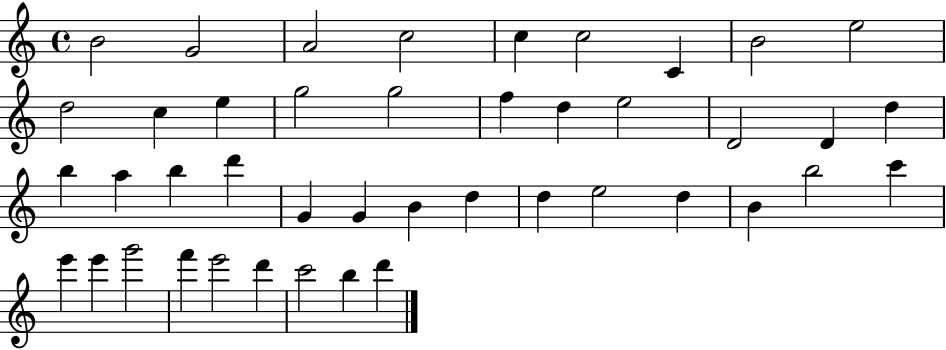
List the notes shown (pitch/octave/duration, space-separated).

B4/h G4/h A4/h C5/h C5/q C5/h C4/q B4/h E5/h D5/h C5/q E5/q G5/h G5/h F5/q D5/q E5/h D4/h D4/q D5/q B5/q A5/q B5/q D6/q G4/q G4/q B4/q D5/q D5/q E5/h D5/q B4/q B5/h C6/q E6/q E6/q G6/h F6/q E6/h D6/q C6/h B5/q D6/q